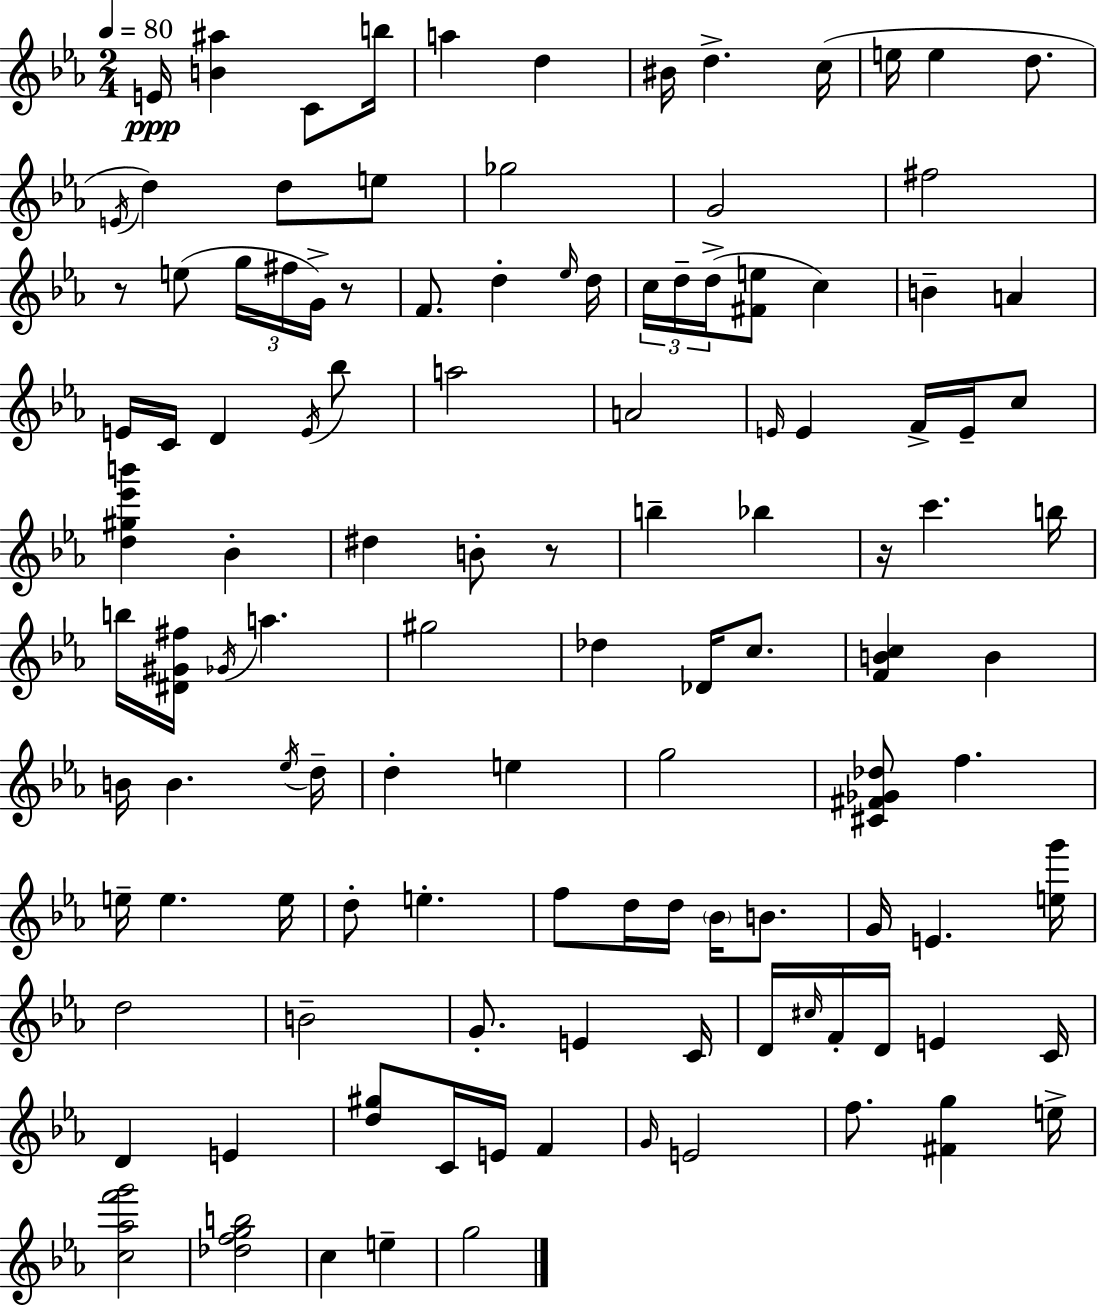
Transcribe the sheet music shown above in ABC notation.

X:1
T:
M:2/4
L:1/8
Q:1/4=80
K:Eb
!ppp!=E/2 [=B^a]2 C =b/2 | =a2 d2 | ^B/2 !accent!d3 (c/2 | =e/2 =e2 d3/2 |
{/=E/2} d2) d =e | _g4 | G4 | ^f4 |
z (=e (3g/2 ^f/2 !accent!G/2) z | F3/2 .d2 {e/2} d/2 | (3c/2 !tenuto!d/2 (!accent!d/2 [^F=e] c2) | !tenuto!=B2 =A2 |
=E/2 C/2 D2 {/=E/2} b | =a4 | =A4 | {=E/2} =E2 !accent!F/2 !tenuto!=E/2 c |
[d^ge'=b']2 ._B2 | ^d2 .=B z | !tenuto!=b2 _b2 | z/2 c'3 =b/2 |
=b/2 [^D^G^f]/2 {/_G/2} =a3 | ^g4 | _d2 _D/2 c3/2 | [F=Bc]2 =B2 |
=B/2 =B3 {/e/2} !tenuto!d/2 | .d2 =e2 | g4 | [^C^F_G_d] =f3 |
!tenuto!=e/2 =e3 =e/2 | .d .=e3 | f d/2 d/2 B/2 =B3/2 | G/2 =E3 [=eg']/2 |
d4 | !tenuto!=B4 | .G3/2 =E2 C/2 | D/2 {^c/2} .F/2 D/2 =E2 =C/2 |
D2 =E2 | [d^g] C/2 =E/2 F2 | {G/2} =E4 | f3/2 [^Fg]2 !accent!=e/2 |
[caf'g']4 | [_dfg=b]4 | c2 !tenuto!=e2 | g4 |]